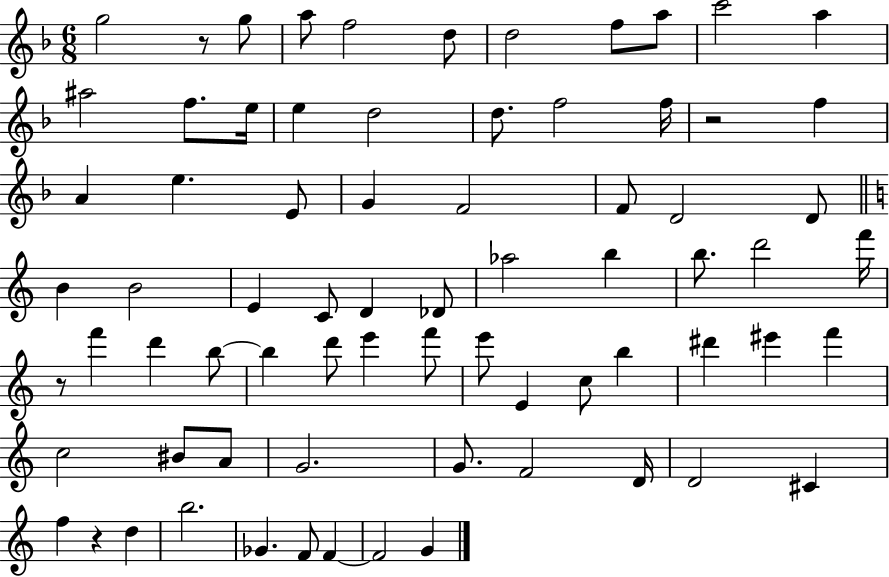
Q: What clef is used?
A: treble